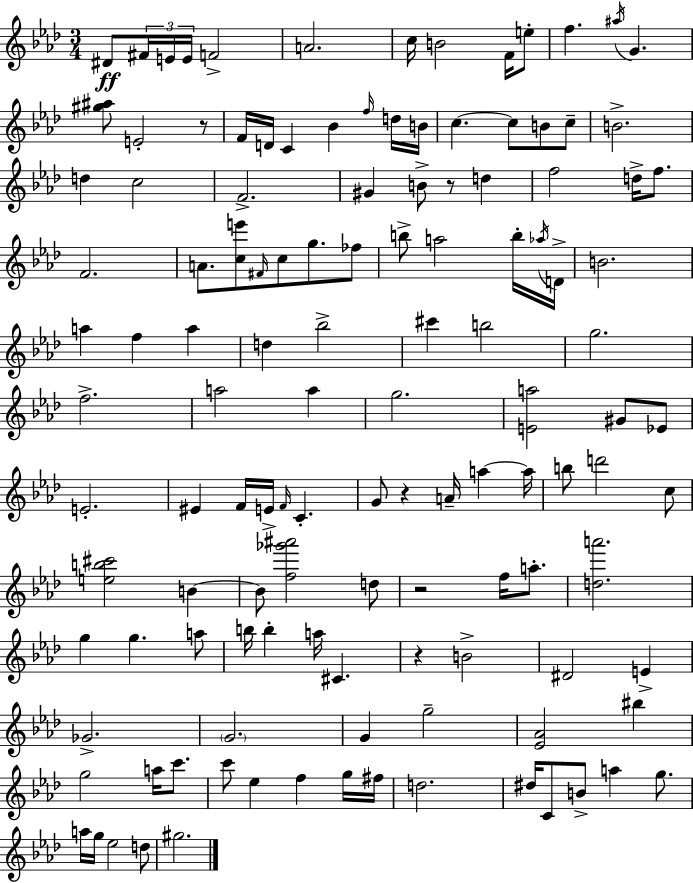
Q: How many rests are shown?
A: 5